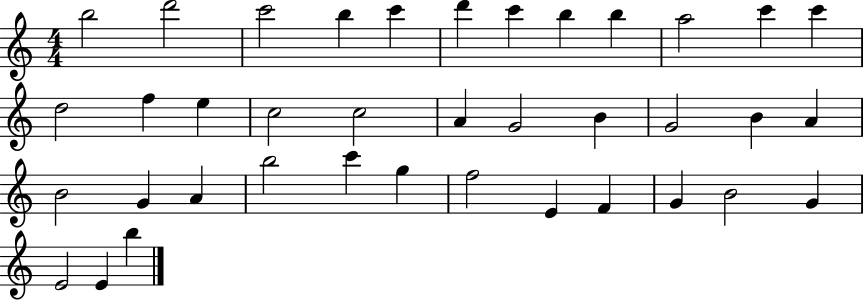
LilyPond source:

{
  \clef treble
  \numericTimeSignature
  \time 4/4
  \key c \major
  b''2 d'''2 | c'''2 b''4 c'''4 | d'''4 c'''4 b''4 b''4 | a''2 c'''4 c'''4 | \break d''2 f''4 e''4 | c''2 c''2 | a'4 g'2 b'4 | g'2 b'4 a'4 | \break b'2 g'4 a'4 | b''2 c'''4 g''4 | f''2 e'4 f'4 | g'4 b'2 g'4 | \break e'2 e'4 b''4 | \bar "|."
}